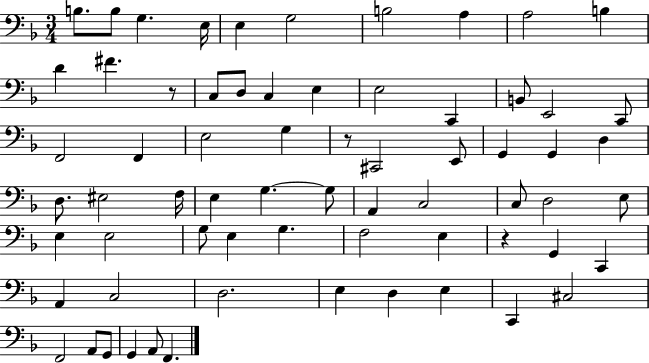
{
  \clef bass
  \numericTimeSignature
  \time 3/4
  \key f \major
  b8. b8 g4. e16 | e4 g2 | b2 a4 | a2 b4 | \break d'4 fis'4. r8 | c8 d8 c4 e4 | e2 c,4 | b,8 e,2 c,8 | \break f,2 f,4 | e2 g4 | r8 cis,2 e,8 | g,4 g,4 d4 | \break d8. eis2 f16 | e4 g4.~ g8 | a,4 c2 | c8 d2 e8 | \break e4 e2 | g8 e4 g4. | f2 e4 | r4 g,4 c,4 | \break a,4 c2 | d2. | e4 d4 e4 | c,4 cis2 | \break f,2 a,8 g,8 | g,4 a,8 f,4. | \bar "|."
}